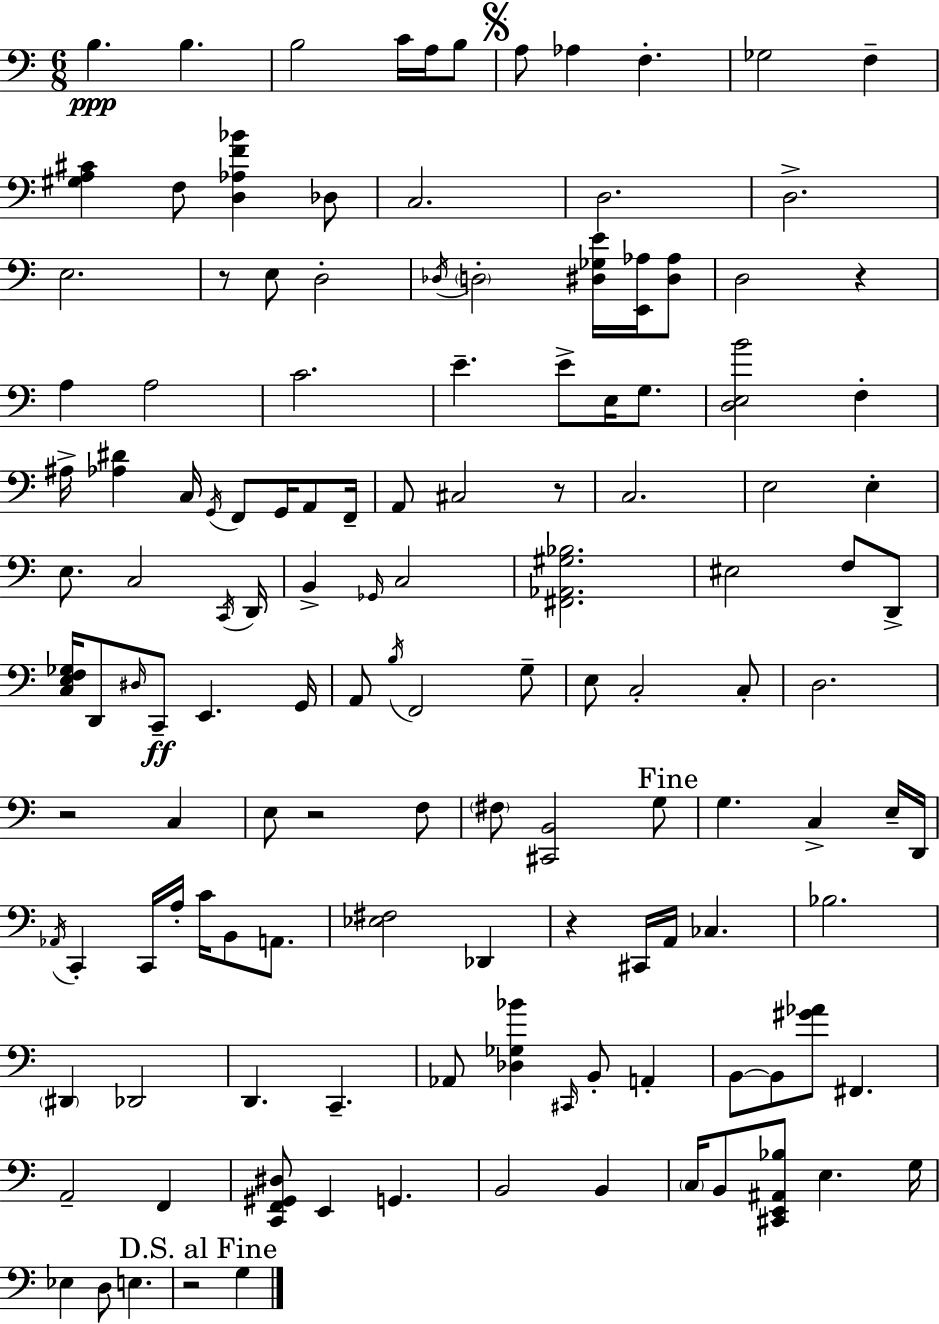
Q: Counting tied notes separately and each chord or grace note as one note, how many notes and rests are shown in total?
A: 133